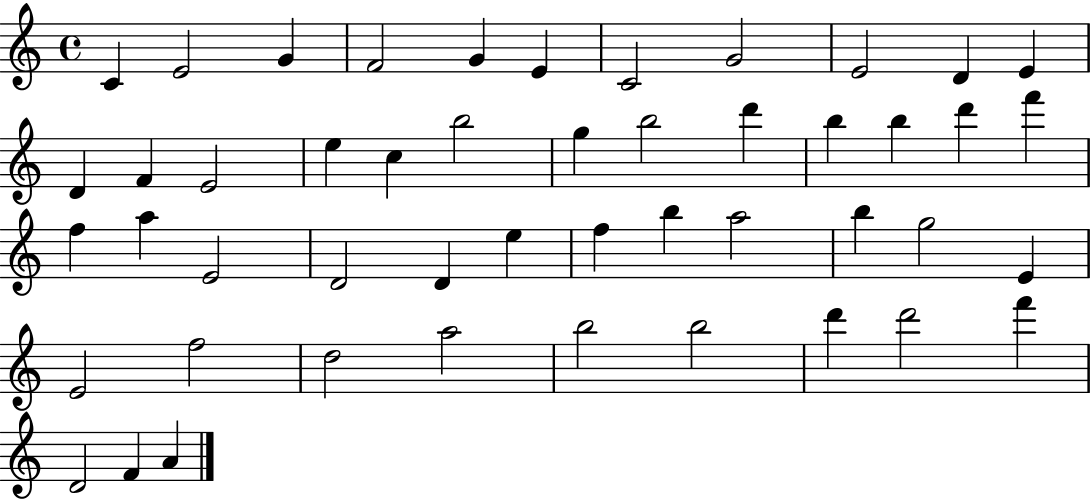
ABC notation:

X:1
T:
M:C
L:1/8
K:C
C2 E4 G2 | F4 G2 E2 | C4 G4 | E4 D2 E2 |
D2 F2 E4 | e2 c2 b4 | g2 b4 d'2 | b2 b2 d'2 f'2 |
f2 a2 E4 | D4 D2 e2 | f2 b2 a4 | b2 g4 E2 |
E4 f4 | d4 a4 | b4 b4 | d'2 d'4 f'2 |
D4 F2 A2 |]